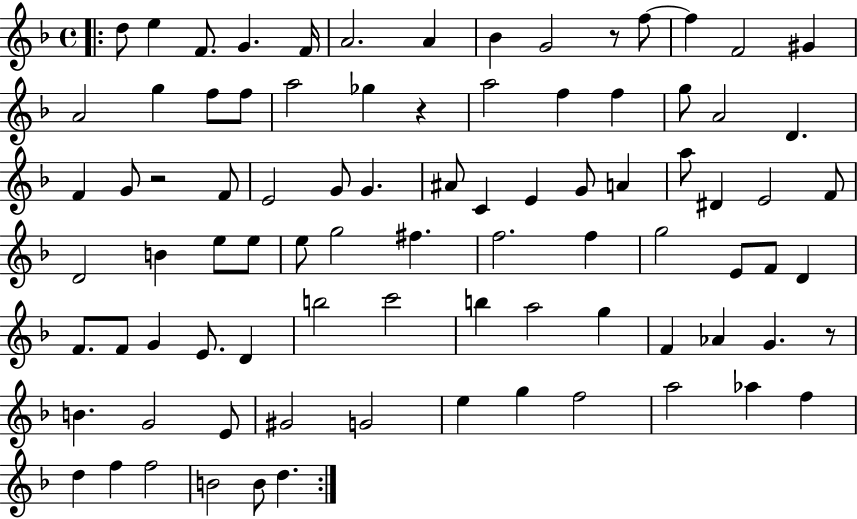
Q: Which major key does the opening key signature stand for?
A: F major